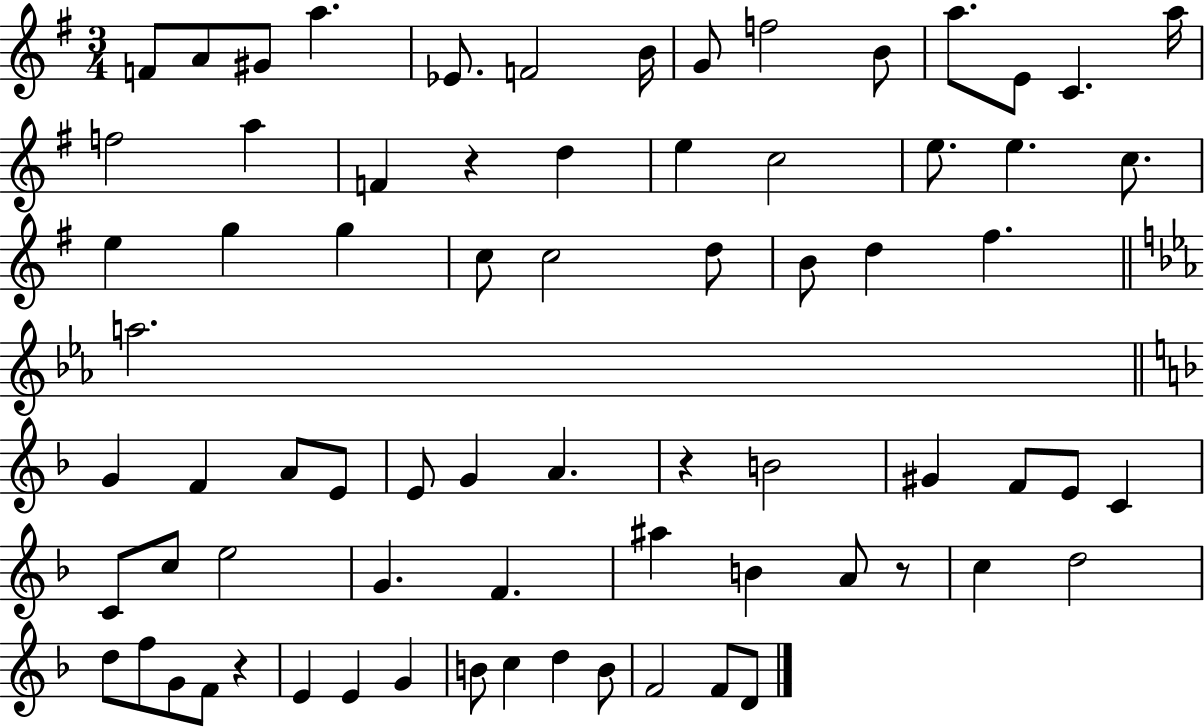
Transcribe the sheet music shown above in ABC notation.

X:1
T:
M:3/4
L:1/8
K:G
=F A ^G a3 | _E3/2 =F4 B/2 | G =f4 B | a3/2 E C3 a/2 |
=f4 a2 | =F2 z2 d2 | e2 c4 | e3/2 e3 c3/2 |
e2 g2 g2 | c c4 d | B d2 f3 ||
K:Eb
=a6 ||
K:F
G2 F2 A E | E G2 A3 | z2 =B4 | ^G2 F E C2 |
C c e4 | G3 F3 | ^a2 =B2 =A z | c2 d4 |
d f G F z2 | E2 E2 G2 | =B c2 d2 =B | F4 F D |]